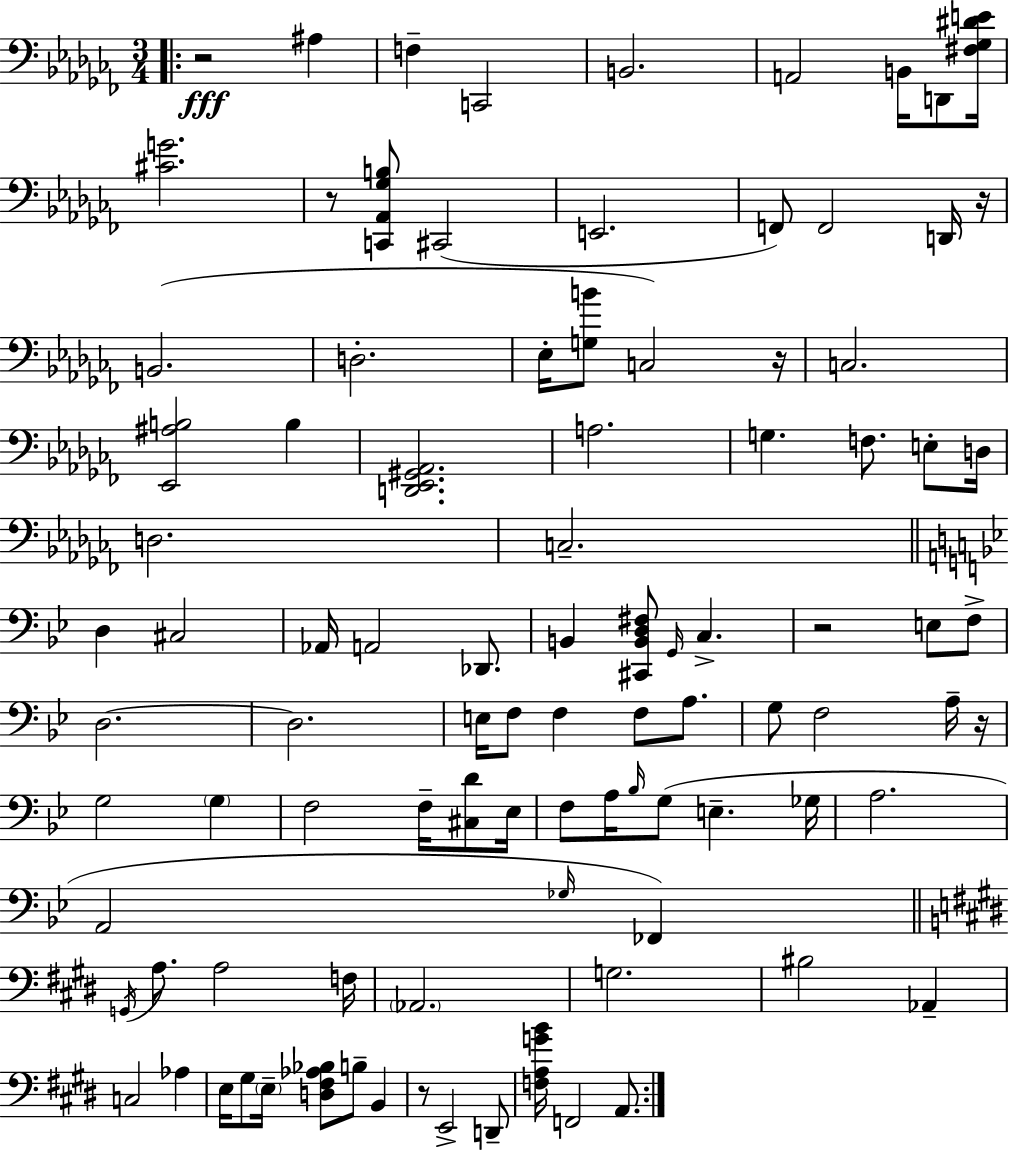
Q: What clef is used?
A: bass